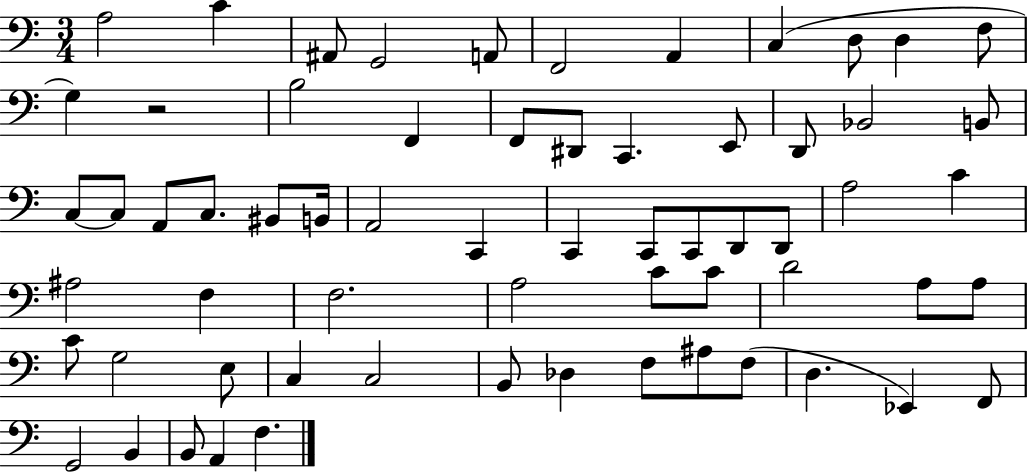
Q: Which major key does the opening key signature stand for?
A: C major